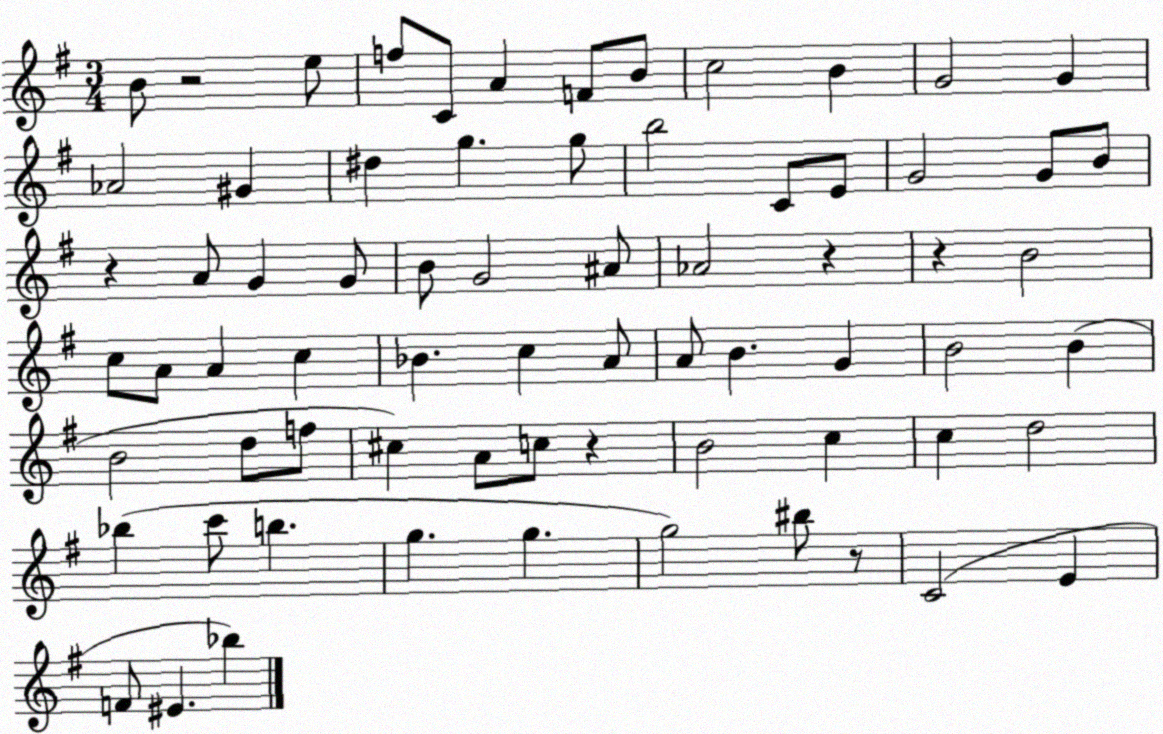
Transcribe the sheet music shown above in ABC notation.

X:1
T:
M:3/4
L:1/8
K:G
B z4 e | =f C A2 =F B | c4 B2 | G4 G2 |
_A4 ^G2 | ^d2 g3 g | b4 C E | G4 G B |
z2 A G2 G | B G4 ^A | _A4 z2 | z2 B4 |
c A A2 c2 | _B3 c2 A | A B3 G2 | B4 (B2 |
B4 d =f | ^c2) A =c z2 | B4 c2 | c2 d4 |
(_b2 c' =b3 | g3 g3 | g4) ^b z | (C4 E2 |
=F ^E3 _b2) |]